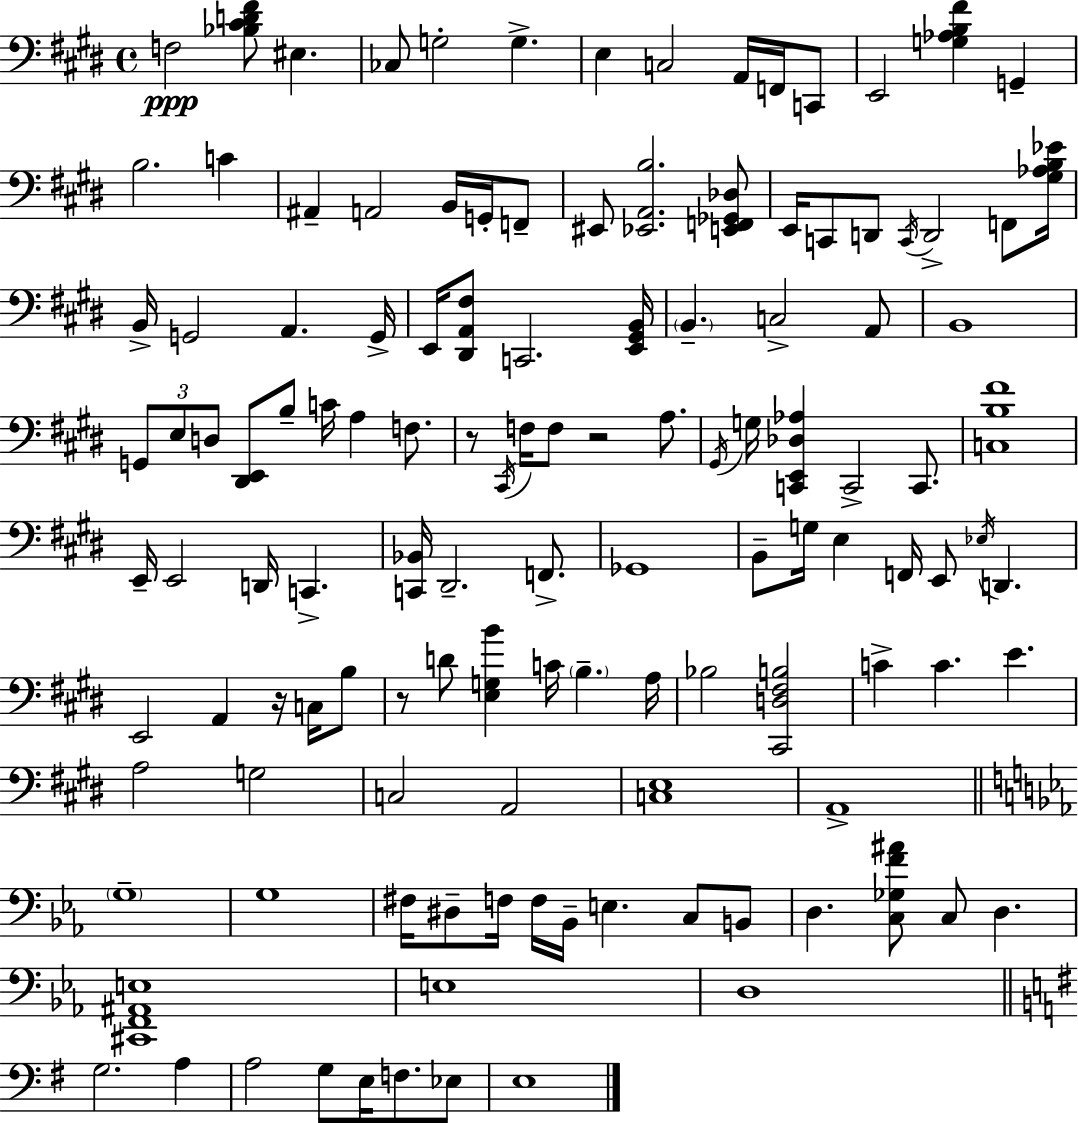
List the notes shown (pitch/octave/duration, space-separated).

F3/h [Bb3,C#4,D4,F#4]/e E#3/q. Cb3/e G3/h G3/q. E3/q C3/h A2/s F2/s C2/e E2/h [G3,Ab3,B3,F#4]/q G2/q B3/h. C4/q A#2/q A2/h B2/s G2/s F2/e E#2/e [Eb2,A2,B3]/h. [E2,F2,Gb2,Db3]/e E2/s C2/e D2/e {C2/s} D2/h F2/e [G#3,Ab3,B3,Eb4]/s B2/s G2/h A2/q. G2/s E2/s [D#2,A2,F#3]/e C2/h. [E2,G#2,B2]/s B2/q. C3/h A2/e B2/w 3(G2/e E3/e D3/e) [D#2,E2]/e B3/e C4/s A3/q F3/e. R/e {C#2/s} F3/s F3/e R/h A3/e. {G#2/s} G3/s [C2,E2,Db3,Ab3]/q C2/h C2/e. [C3,B3,F#4]/w E2/s E2/h D2/s C2/q. [C2,Bb2]/s D#2/h. F2/e. Gb2/w B2/e G3/s E3/q F2/s E2/e {Eb3/s} D2/q. E2/h A2/q R/s C3/s B3/e R/e D4/e [E3,G3,B4]/q C4/s B3/q. A3/s Bb3/h [C#2,D3,F#3,B3]/h C4/q C4/q. E4/q. A3/h G3/h C3/h A2/h [C3,E3]/w A2/w G3/w G3/w F#3/s D#3/e F3/s F3/s Bb2/s E3/q. C3/e B2/e D3/q. [C3,Gb3,F4,A#4]/e C3/e D3/q. [C#2,F2,A#2,E3]/w E3/w D3/w G3/h. A3/q A3/h G3/e E3/s F3/e. Eb3/e E3/w